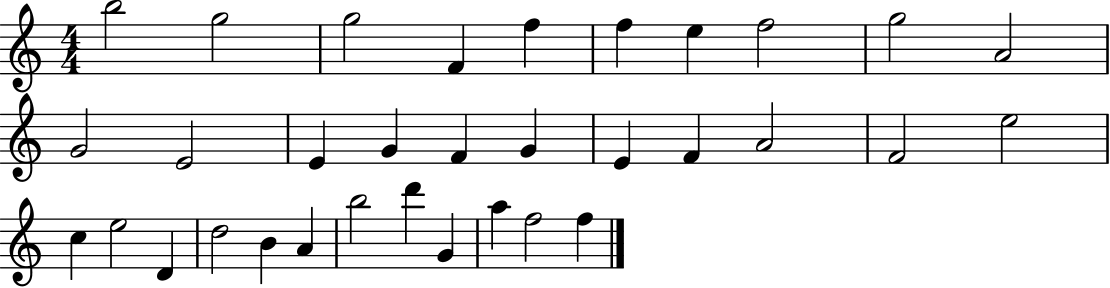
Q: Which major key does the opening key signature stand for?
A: C major